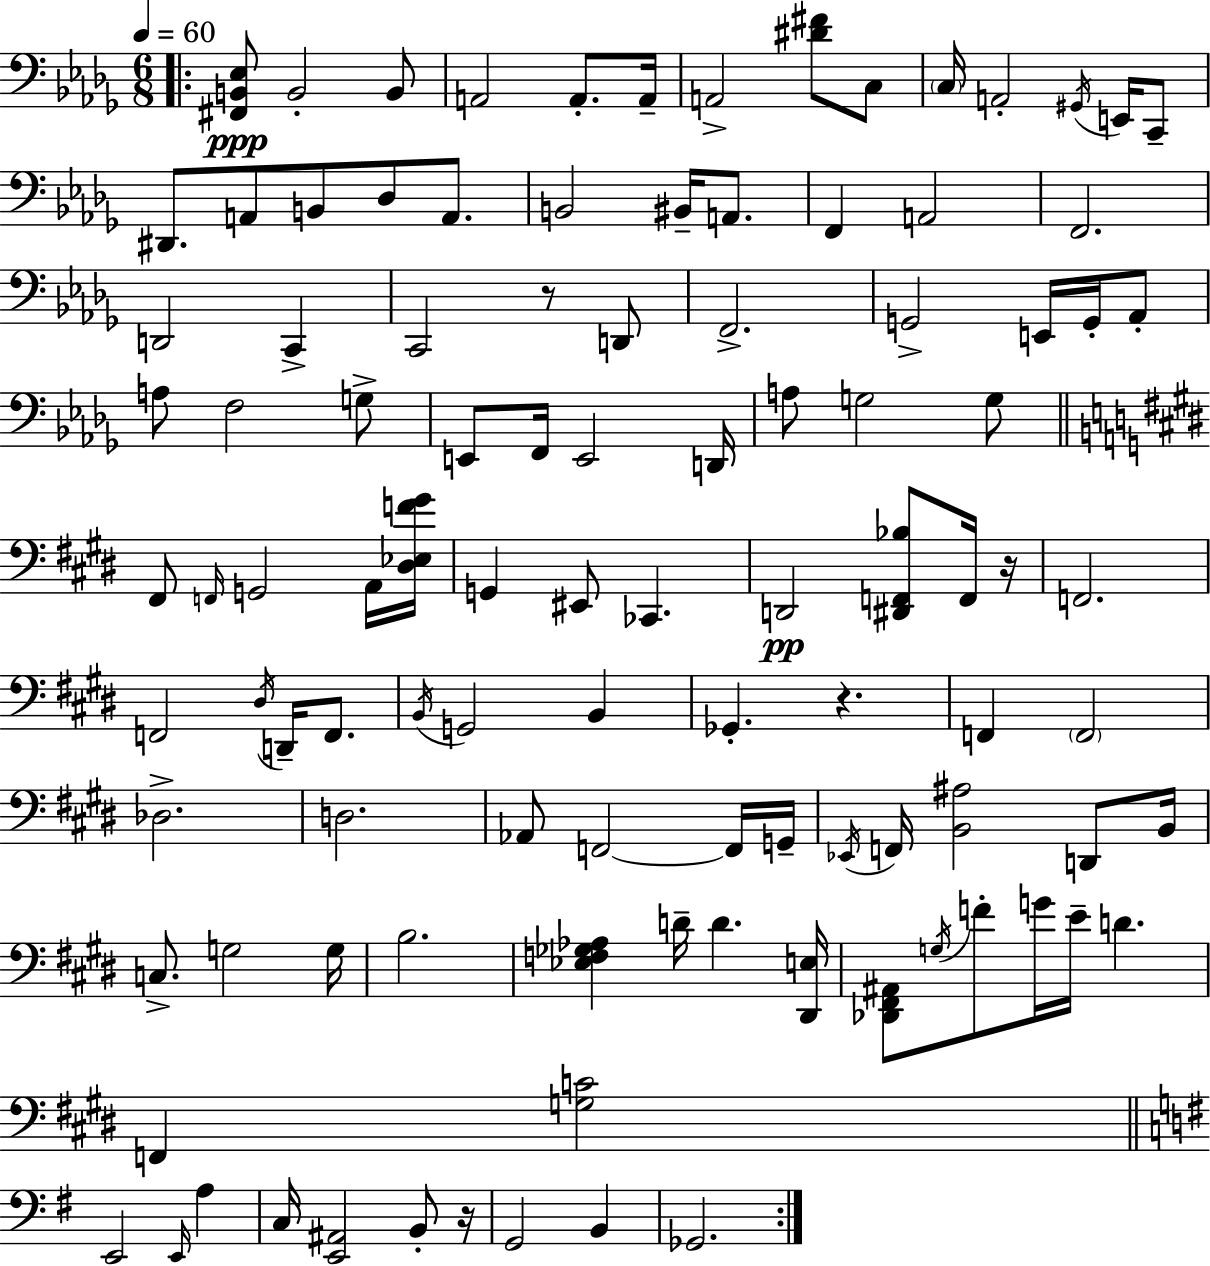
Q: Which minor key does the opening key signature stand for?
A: Bb minor